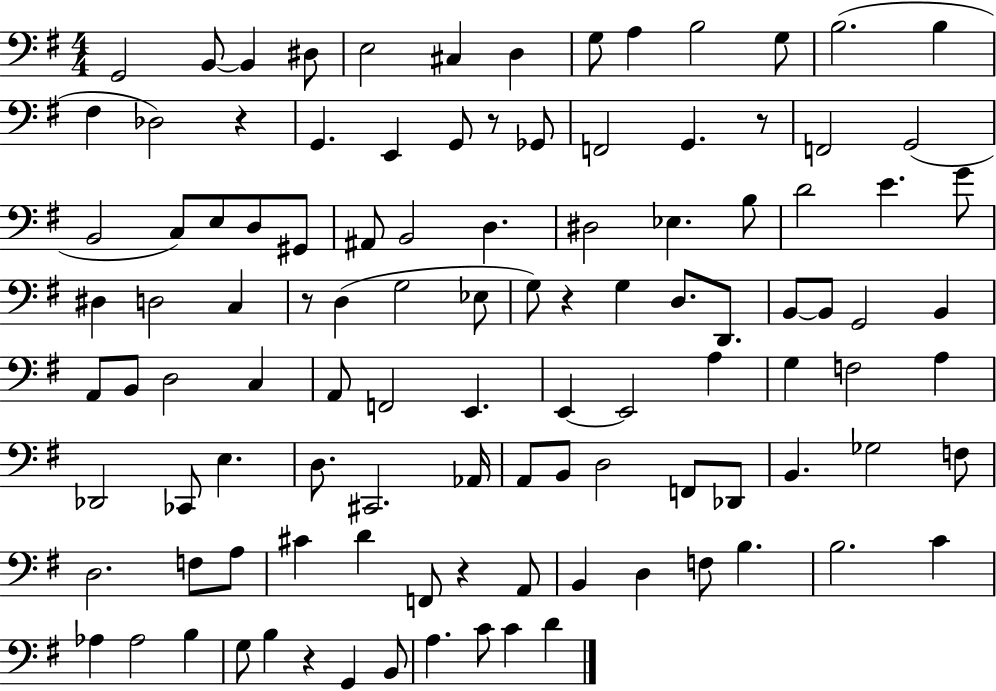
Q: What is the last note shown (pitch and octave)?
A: D4